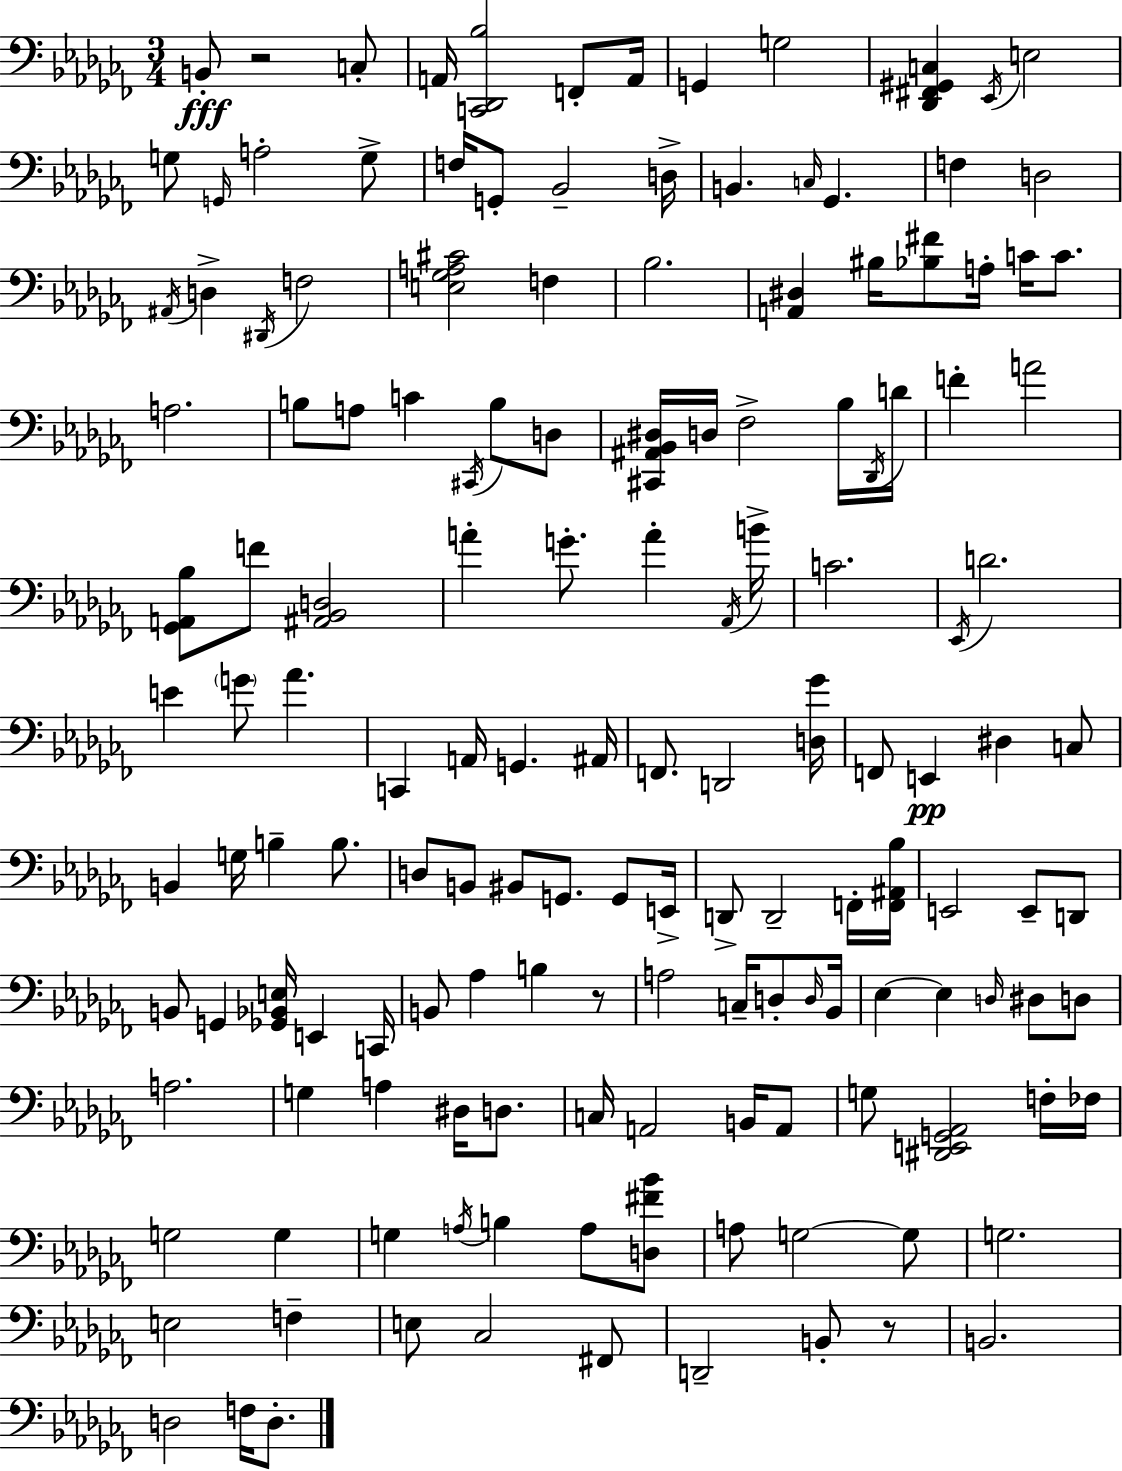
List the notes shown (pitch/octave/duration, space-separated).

B2/e R/h C3/e A2/s [C2,Db2,Bb3]/h F2/e A2/s G2/q G3/h [Db2,F#2,G#2,C3]/q {Eb2/s} E3/h G3/e {G2/s} A3/h G3/e F3/s G2/e Bb2/h D3/s B2/q. {C3/s} Gb2/q. F3/q D3/h {A#2/s} D3/q {D#2/s} F3/h [E3,Gb3,A3,C#4]/h F3/q Bb3/h. [A2,D#3]/q B#3/s [Bb3,F#4]/e A3/s C4/s C4/e. A3/h. B3/e A3/e C4/q {C#2/s} B3/e D3/e [C#2,A#2,Bb2,D#3]/s D3/s Fb3/h Bb3/s {Db2/s} D4/s F4/q A4/h [Gb2,A2,Bb3]/e F4/e [A#2,Bb2,D3]/h A4/q G4/e. A4/q {Ab2/s} B4/s C4/h. {Eb2/s} D4/h. E4/q G4/e Ab4/q. C2/q A2/s G2/q. A#2/s F2/e. D2/h [D3,Gb4]/s F2/e E2/q D#3/q C3/e B2/q G3/s B3/q B3/e. D3/e B2/e B#2/e G2/e. G2/e E2/s D2/e D2/h F2/s [F2,A#2,Bb3]/s E2/h E2/e D2/e B2/e G2/q [Gb2,Bb2,E3]/s E2/q C2/s B2/e Ab3/q B3/q R/e A3/h C3/s D3/e {D3/s} Bb2/s Eb3/q Eb3/q {D3/s} D#3/e D3/e A3/h. G3/q A3/q D#3/s D3/e. C3/s A2/h B2/s A2/e G3/e [D#2,E2,G2,Ab2]/h F3/s Fb3/s G3/h G3/q G3/q {A3/s} B3/q A3/e [D3,F#4,Bb4]/e A3/e G3/h G3/e G3/h. E3/h F3/q E3/e Cb3/h F#2/e D2/h B2/e R/e B2/h. D3/h F3/s D3/e.